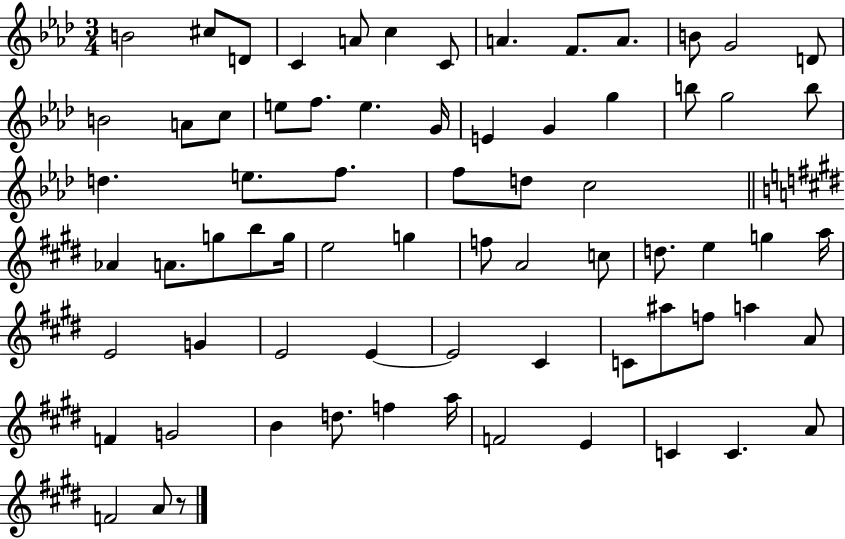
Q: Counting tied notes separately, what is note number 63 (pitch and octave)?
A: A5